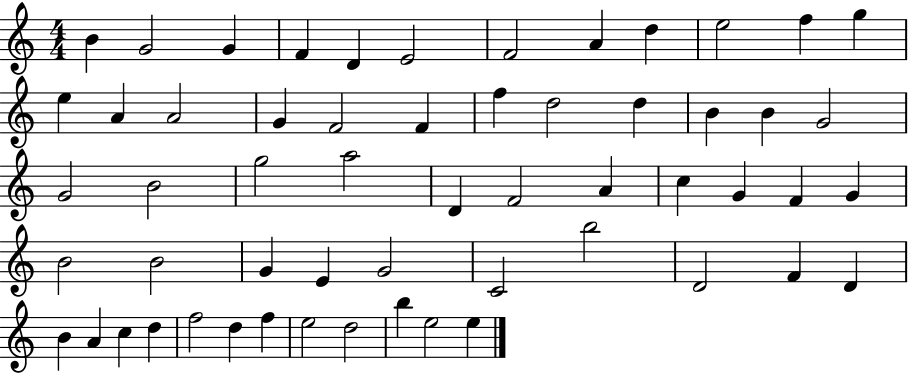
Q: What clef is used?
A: treble